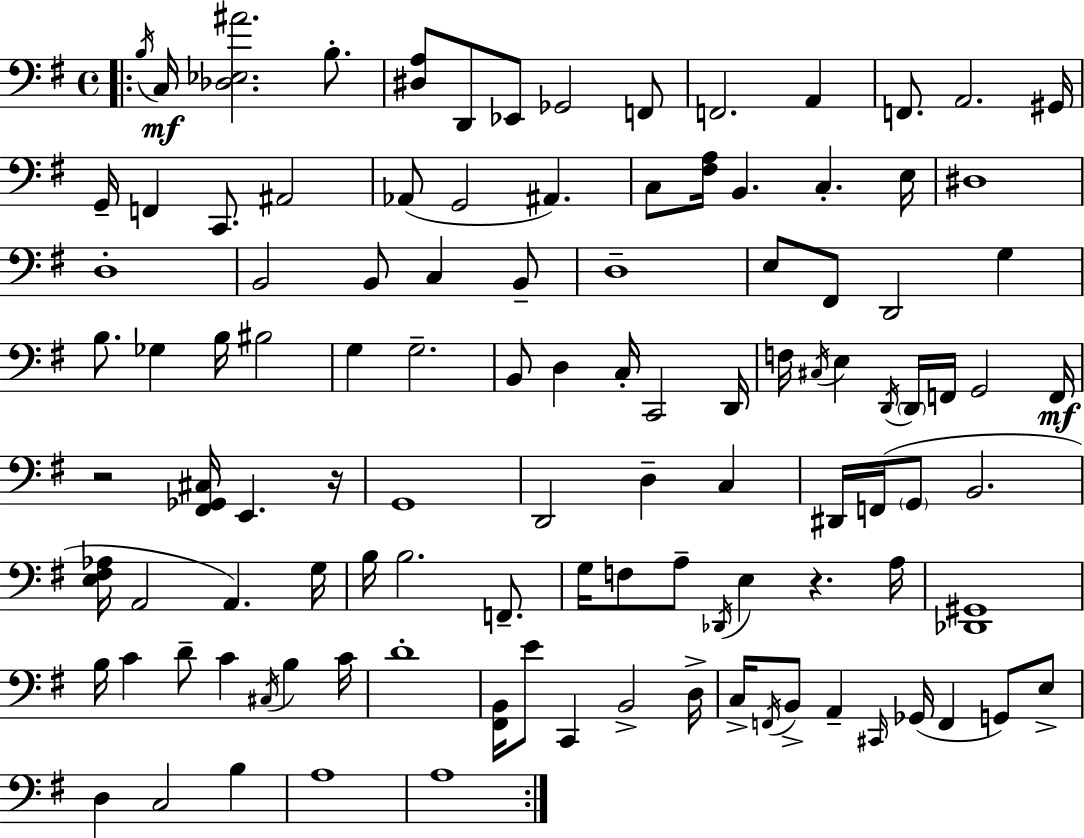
{B3/s} C3/s [Db3,Eb3,A#4]/h. B3/e. [D#3,A3]/e D2/e Eb2/e Gb2/h F2/e F2/h. A2/q F2/e. A2/h. G#2/s G2/s F2/q C2/e. A#2/h Ab2/e G2/h A#2/q. C3/e [F#3,A3]/s B2/q. C3/q. E3/s D#3/w D3/w B2/h B2/e C3/q B2/e D3/w E3/e F#2/e D2/h G3/q B3/e. Gb3/q B3/s B#3/h G3/q G3/h. B2/e D3/q C3/s C2/h D2/s F3/s {C#3/s} E3/q {D2/s} D2/s F2/s G2/h F2/s R/h [F#2,Gb2,C#3]/s E2/q. R/s G2/w D2/h D3/q C3/q D#2/s F2/s G2/e B2/h. [E3,F#3,Ab3]/s A2/h A2/q. G3/s B3/s B3/h. F2/e. G3/s F3/e A3/e {Db2/s} E3/q R/q. A3/s [Db2,G#2]/w B3/s C4/q D4/e C4/q {C#3/s} B3/q C4/s D4/w [F#2,B2]/s E4/e C2/q B2/h D3/s C3/s {F2/s} B2/e A2/q {C#2/s} Gb2/s F2/q G2/e E3/e D3/q C3/h B3/q A3/w A3/w